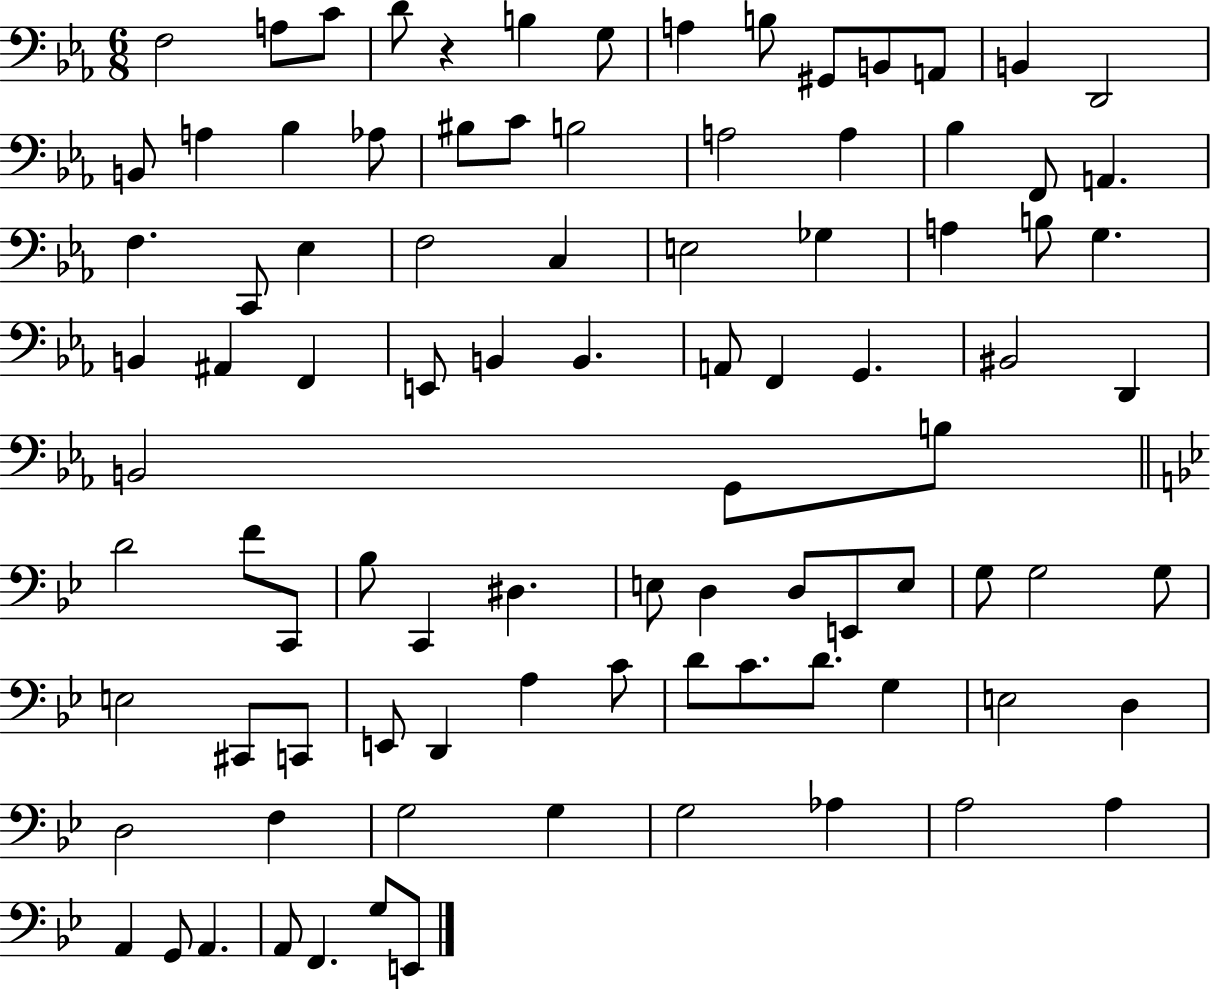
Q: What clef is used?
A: bass